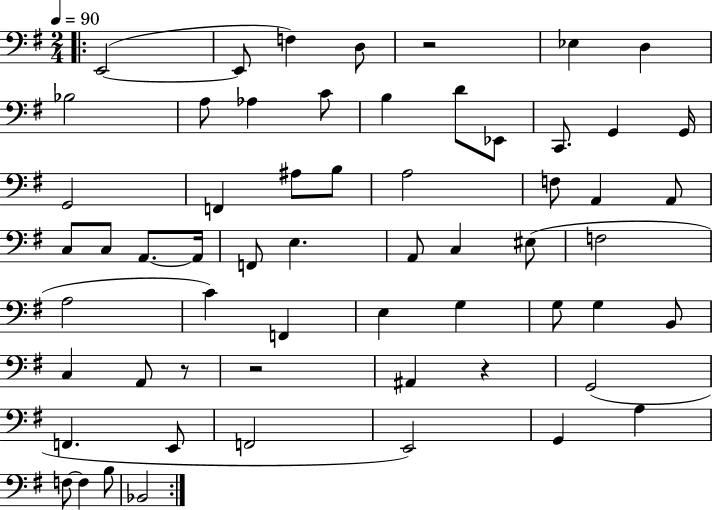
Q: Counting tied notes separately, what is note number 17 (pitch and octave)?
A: G2